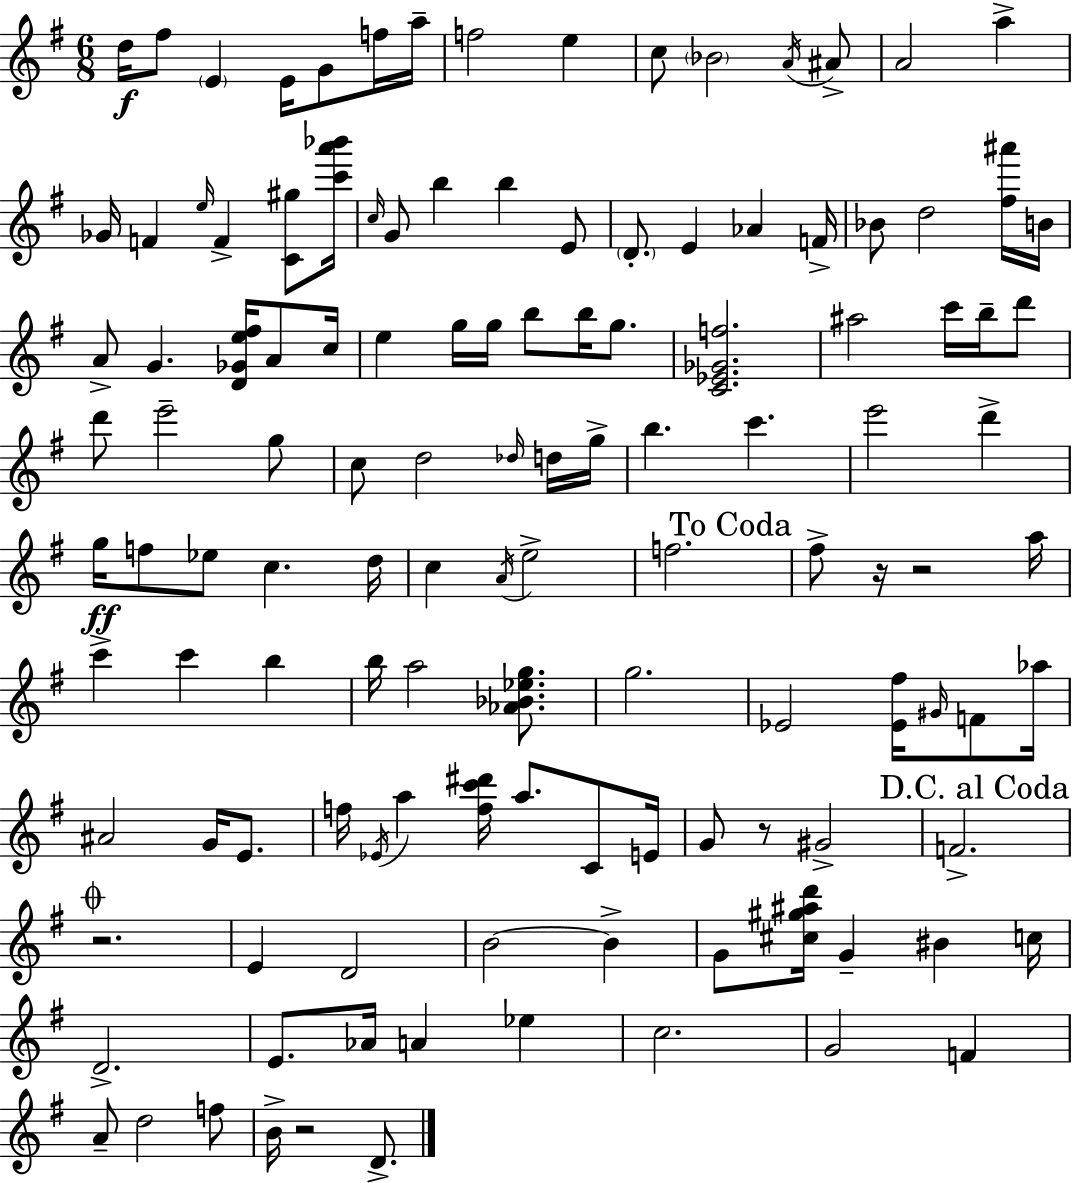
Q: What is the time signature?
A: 6/8